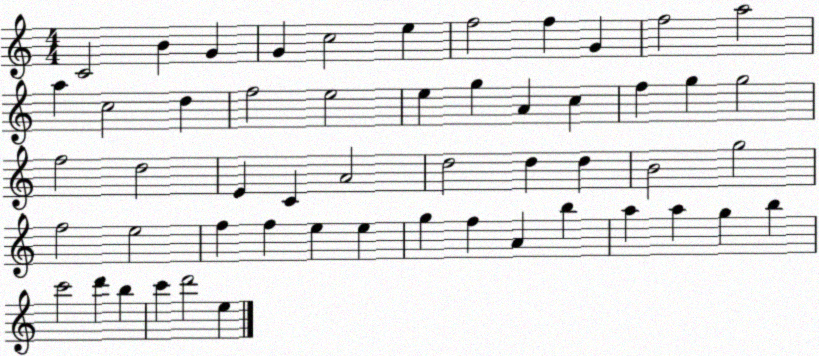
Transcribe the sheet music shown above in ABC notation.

X:1
T:
M:4/4
L:1/8
K:C
C4 B2 G2 | G2 c4 e2 | f4 f2 G2 | f4 a4 |
a2 c4 d2 | f4 e4 | e2 g2 A2 c2 | f2 g2 g4 |
f4 d4 | E2 C2 A4 | d4 d2 d2 | B4 g4 |
f4 e4 | f2 f2 e2 e2 | g2 f2 A2 b2 | a2 a2 g2 b2 |
c'4 d'2 b2 | c'2 d'4 e2 |]